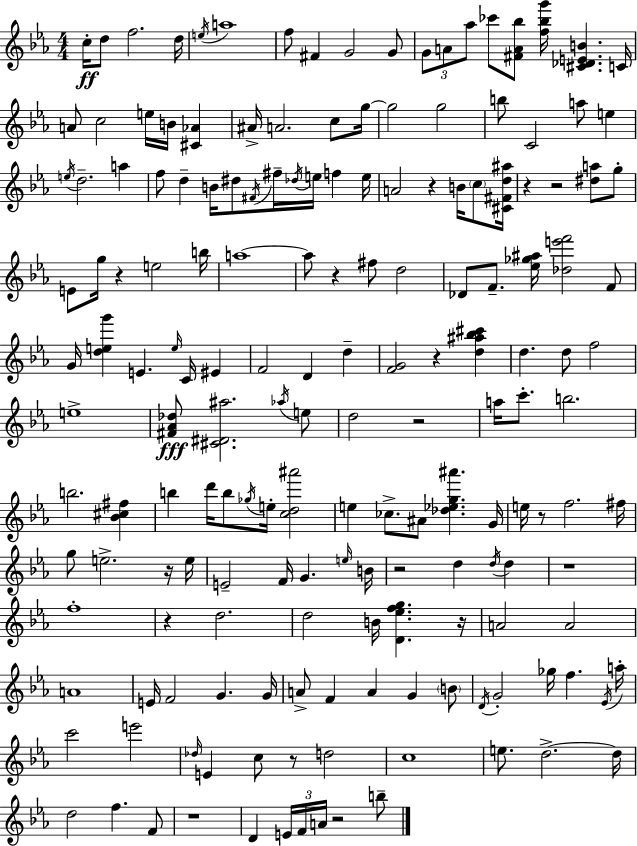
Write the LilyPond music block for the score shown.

{
  \clef treble
  \numericTimeSignature
  \time 4/4
  \key c \minor
  c''16-.\ff d''8 f''2. d''16 | \acciaccatura { e''16 } a''1 | f''8 fis'4 g'2 g'8 | \tuplet 3/2 { g'8 a'8 aes''8 } ces'''8 <fis' a' bes''>8 <f'' bes'' g'''>16 <cis' des' e' b'>4. c'16 | \break a'8 c''2 e''16 b'16 <cis' aes'>4 | ais'16-> a'2. c''8 g''16~ | g''2 g''2 | b''8 c'2 a''8 e''4 | \break \acciaccatura { e''16 } d''2.-- a''4 | f''8 d''4-- b'16 dis''8 \acciaccatura { fis'16 } fis''16-- \acciaccatura { des''16 } e''16 f''4 e''16 | a'2 r4 b'16 \parenthesize c''8 <cis' fis' d'' ais''>16 | r4 r2 <dis'' a''>8 g''8-. | \break e'8 g''16 r4 e''2 b''16 | a''1~ | a''8 r4 fis''8 d''2 | des'8 f'8.-- <ees'' ges'' ais''>16 <des'' e''' f'''>2 f'8 | \break g'16 <d'' e'' g'''>4 e'4. \grace { e''16 } c'16 eis'4 | f'2 d'4 d''4-- | <f' g'>2 r4 <d'' ais'' bes'' cis'''>4 | d''4. d''8 f''2 | \break e''1-> | <fis' aes' des''>8\fff <cis' dis' ais''>2. \acciaccatura { aes''16 } e''8 | d''2 r2 | a''16 c'''8.-. b''2. | \break b''2. <bes' cis'' fis''>4 | b''4 d'''16 b''8 \acciaccatura { ges''16 } e''16-. <c'' d'' ais'''>2 | e''4 ces''8.-> ais'8 <des'' ees'' g'' ais'''>4. g'16 | e''16 r8 f''2. fis''16 | \break g''8 e''2.-> r16 e''16 | e'2-- f'16 g'4. \grace { e''16 } b'16 | r2 d''4 \acciaccatura { d''16 } d''4 | r1 | \break f''1-. | r4 d''2. | d''2 b'16 <d' ees'' f'' g''>4. r16 | a'2 a'2 | \break a'1 | e'16 f'2 g'4. g'16 | a'8-> f'4 a'4 g'4 \parenthesize b'8 | \acciaccatura { d'16 } g'2-. ges''16 f''4. \acciaccatura { ees'16 } a''16-. | \break c'''2 e'''2 | \grace { des''16 } e'4 c''8 r8 d''2 | c''1 | e''8. d''2.->~ d''16 | \break d''2 f''4. f'8 | r1 | d'4 \tuplet 3/2 { e'16 f'16 a'16 } r2 b''8-- | \bar "|."
}